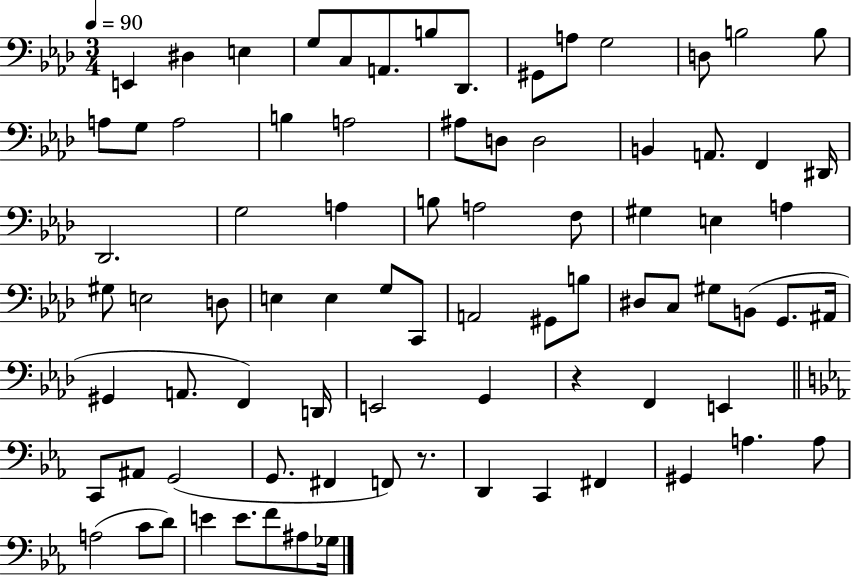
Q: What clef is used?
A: bass